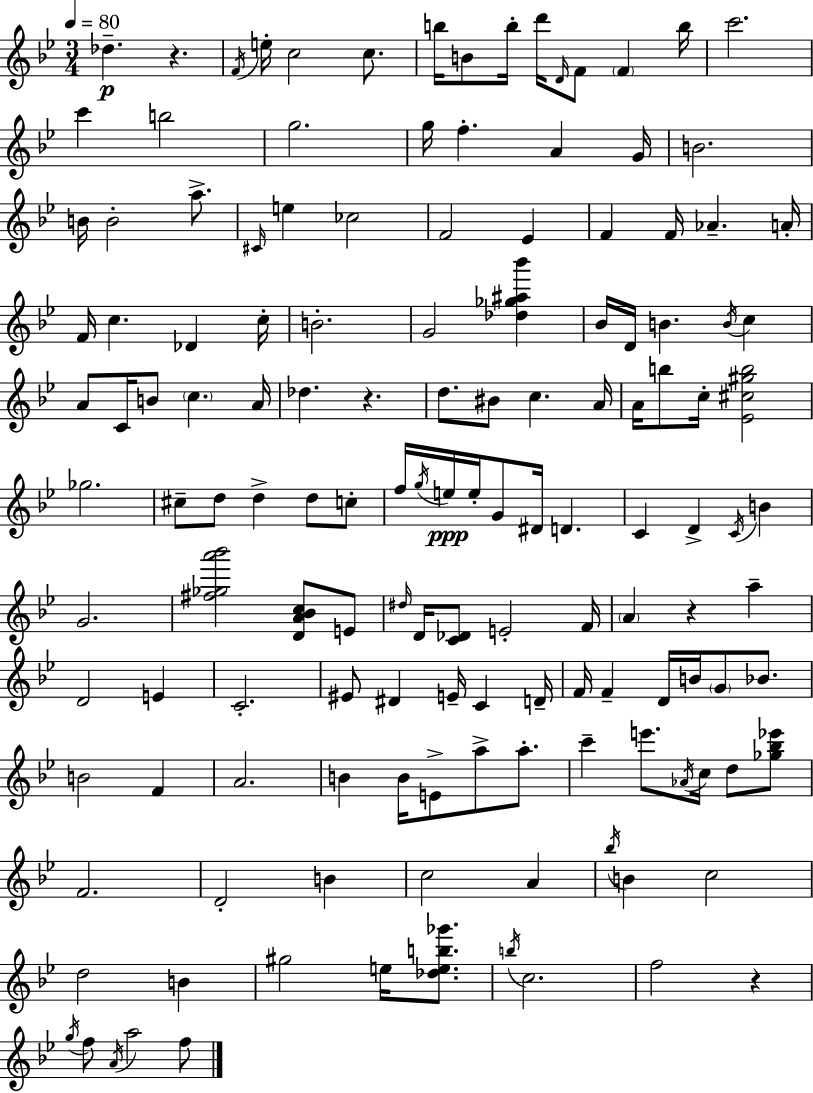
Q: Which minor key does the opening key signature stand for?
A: G minor